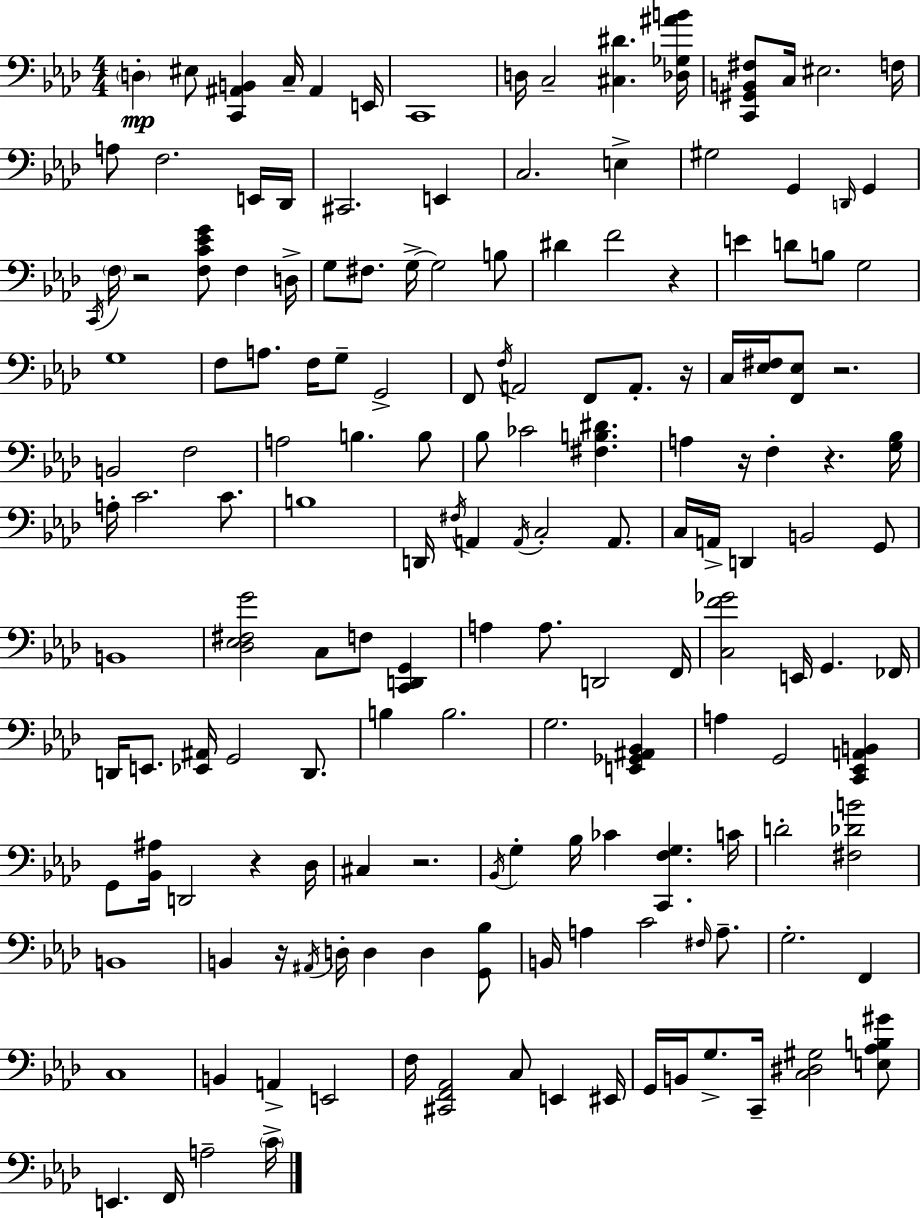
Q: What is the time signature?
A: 4/4